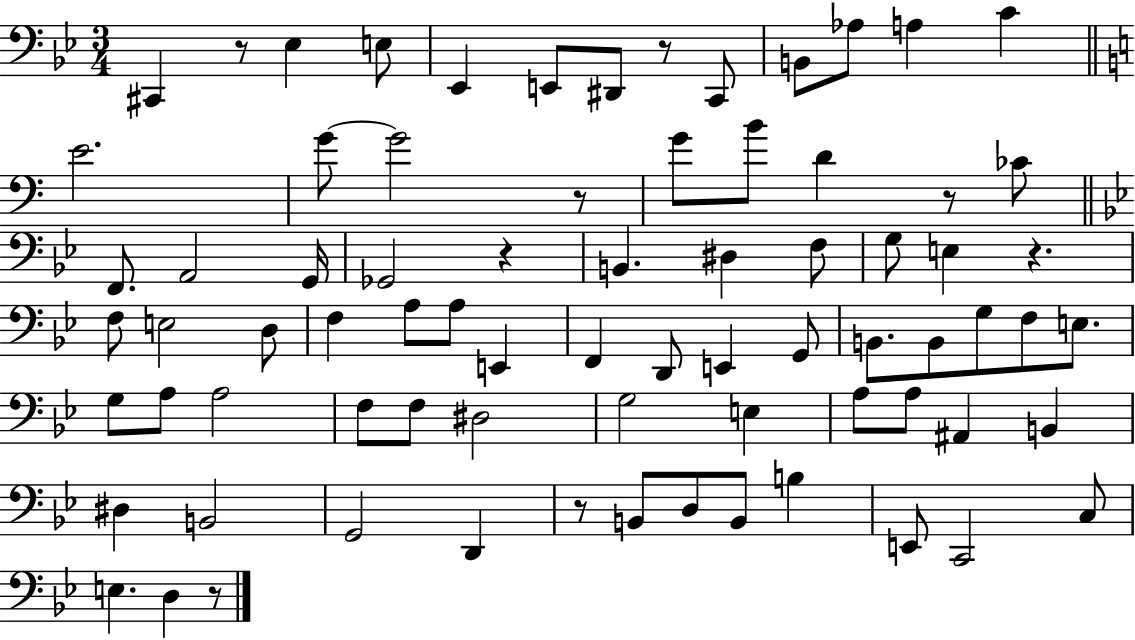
X:1
T:
M:3/4
L:1/8
K:Bb clef=bass
^C,,2 z E,2 =E, | E,,2 =E,, ^D,, z C,, | =B,, _A, =A,2 C2 ||
K:C clef=bass
E6 | G- G4 z | G B D2 z _C ||
K:Bb clef=bass
F,,3/2 A,,4 G,,/2 | _G,,4 z2 | =B,,3 ^D,2 F, | G, =E,2 z3 |
F, =E,4 D, | F,2 A, A, =E,,2 | F,,2 D,, =E,,2 G,, | =B,,3/2 =B,, G, F, =E,3/2 |
G, A, A,4 | F, F, ^D,4 | G,4 =E,2 | A, A, ^A,,2 =B,,2 |
^D,2 =B,,4 | G,,4 D,,2 | z =B,, D, =B,, =B,2 | =E,, C,,4 C, |
=E,3 D,2 z |]